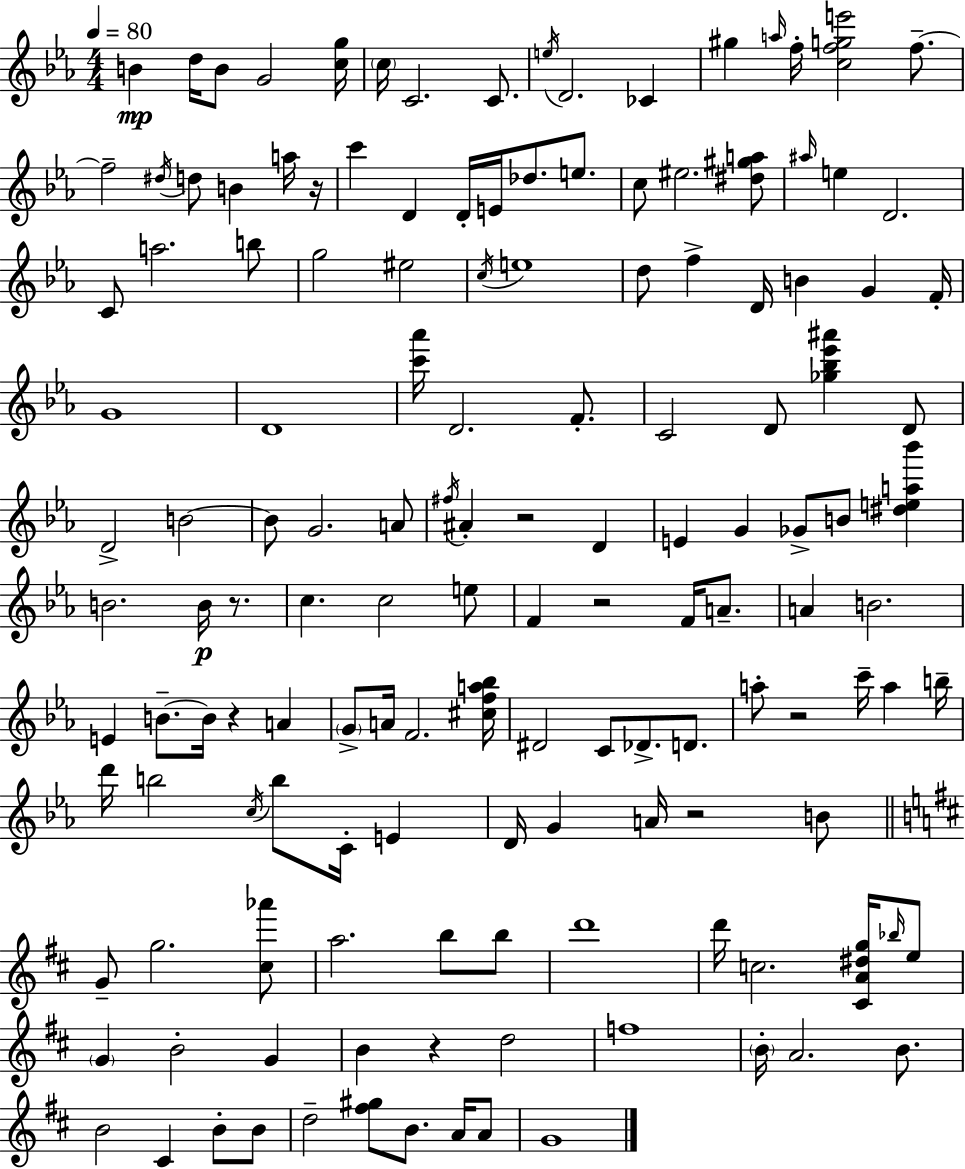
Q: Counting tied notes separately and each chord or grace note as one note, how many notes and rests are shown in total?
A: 143